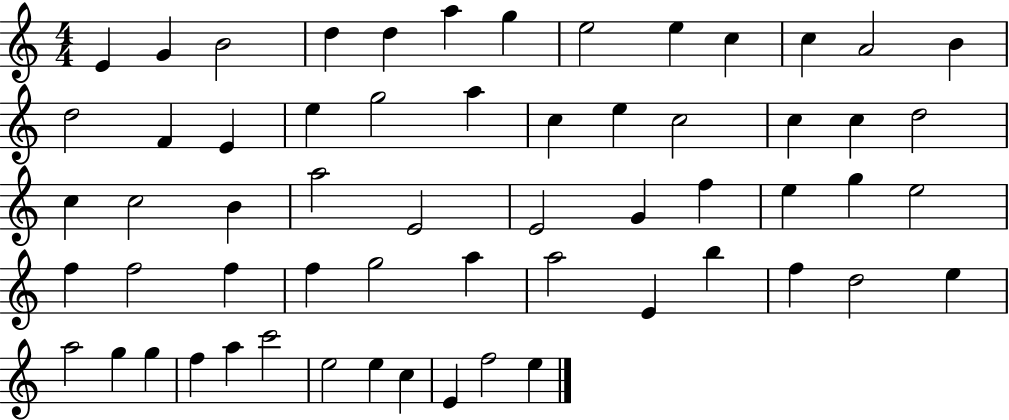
X:1
T:
M:4/4
L:1/8
K:C
E2 G2 B4 | d2 d2 a2 g2 | e4 e2 c2 | c2 A4 B2 |
d4 F2 E2 | e2 g4 a2 | c2 e2 c4 | c2 c2 d4 |
c2 c4 B2 | a4 E4 | E4 G2 f2 | e2 g2 e4 |
f2 f4 f2 | f2 g4 a2 | a4 E2 b2 | f2 d4 e2 |
a4 g2 g2 | f2 a2 c'4 | e4 e2 c2 | E2 f4 e2 |]